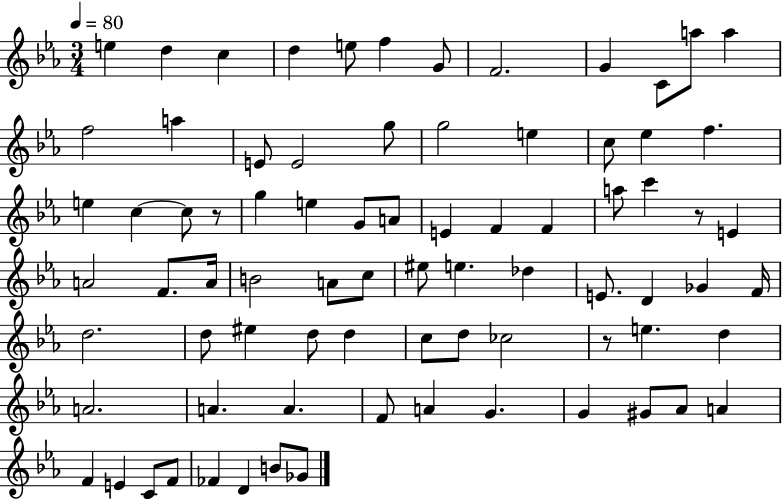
X:1
T:
M:3/4
L:1/8
Q:1/4=80
K:Eb
=e2 d2 c2 | d2 =e f2 G | F6 | G2 C =a =a2 |
f4 =a2 | =E =E4 g | g4 =e2 | c e2 f3 |
=e2 c2- c z | g2 =e2 G =A | =E2 F2 F2 | =a c'2 z =E2 |
=A4 F3/2 =A/2 | =B4 =A c | ^e =e3 _d2 | =E3/2 D2 _G2 F/2 |
d6 | d ^e2 d d2 | c d _c4 | z =e3 d2 |
=A6 | =A3 =A3 | F =A2 G3 | G2 ^G A =A2 |
F2 =E2 C F | _F2 D2 =B _G |]